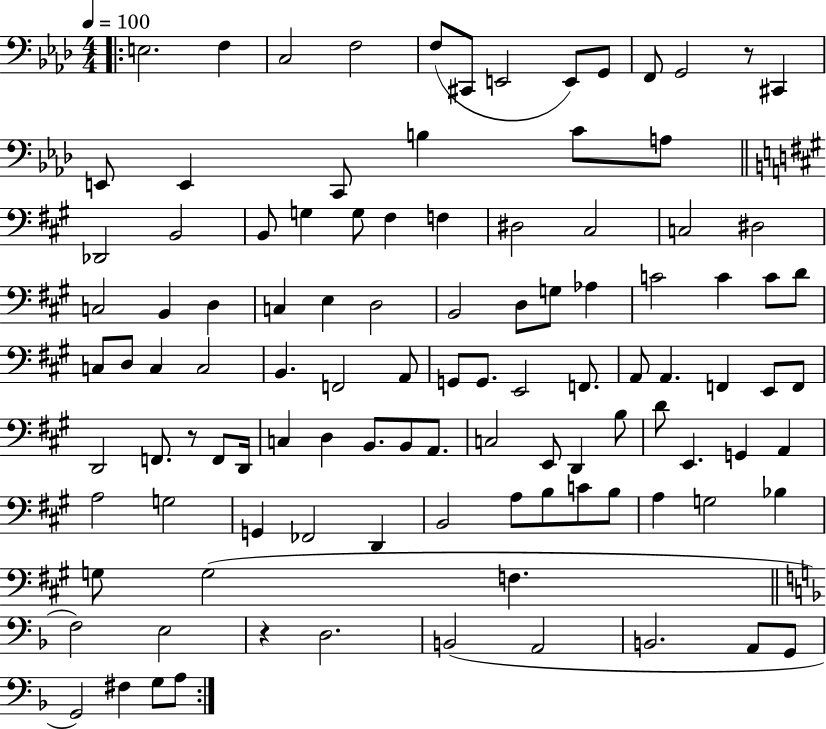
E3/h. F3/q C3/h F3/h F3/e C#2/e E2/h E2/e G2/e F2/e G2/h R/e C#2/q E2/e E2/q C2/e B3/q C4/e A3/e Db2/h B2/h B2/e G3/q G3/e F#3/q F3/q D#3/h C#3/h C3/h D#3/h C3/h B2/q D3/q C3/q E3/q D3/h B2/h D3/e G3/e Ab3/q C4/h C4/q C4/e D4/e C3/e D3/e C3/q C3/h B2/q. F2/h A2/e G2/e G2/e. E2/h F2/e. A2/e A2/q. F2/q E2/e F2/e D2/h F2/e. R/e F2/e D2/s C3/q D3/q B2/e. B2/e A2/e. C3/h E2/e D2/q B3/e D4/e E2/q. G2/q A2/q A3/h G3/h G2/q Fb2/h D2/q B2/h A3/e B3/e C4/e B3/e A3/q G3/h Bb3/q G3/e G3/h F3/q. F3/h E3/h R/q D3/h. B2/h A2/h B2/h. A2/e G2/e G2/h F#3/q G3/e A3/e